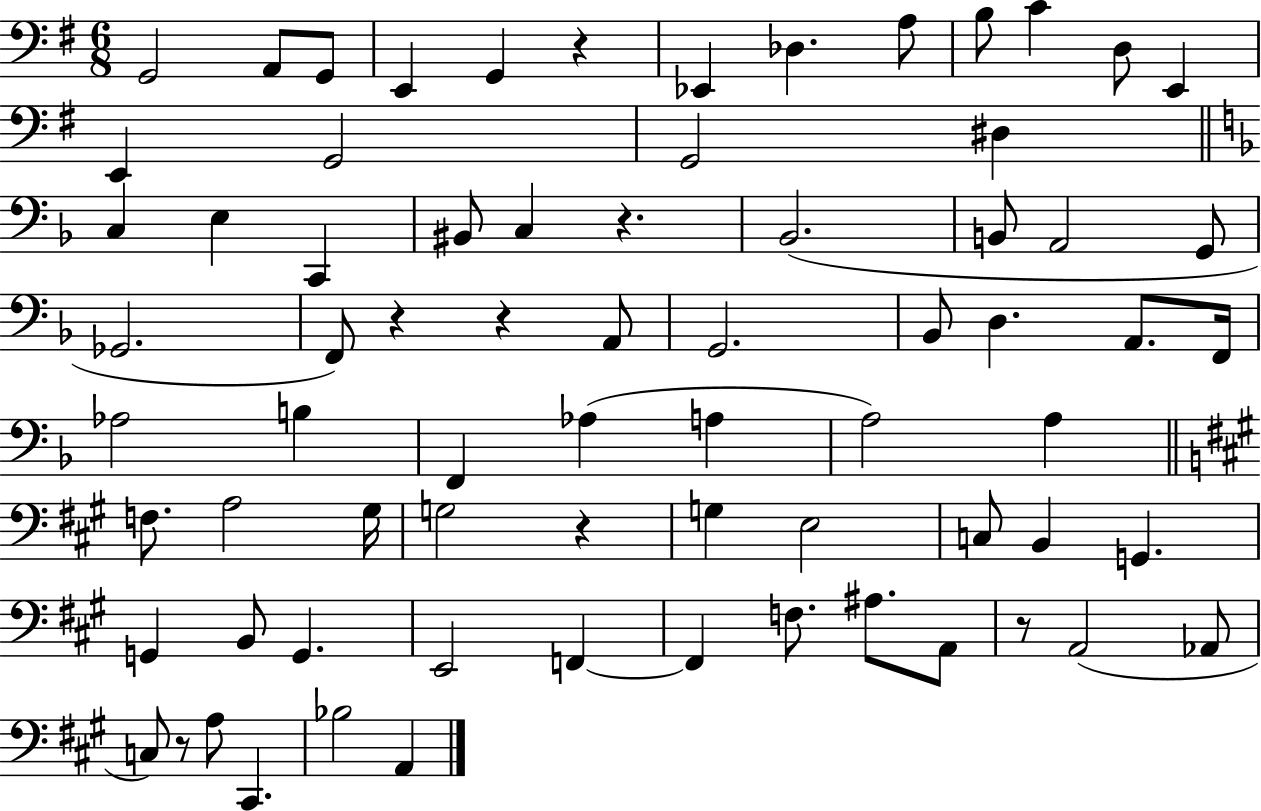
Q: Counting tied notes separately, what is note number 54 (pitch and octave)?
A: F2